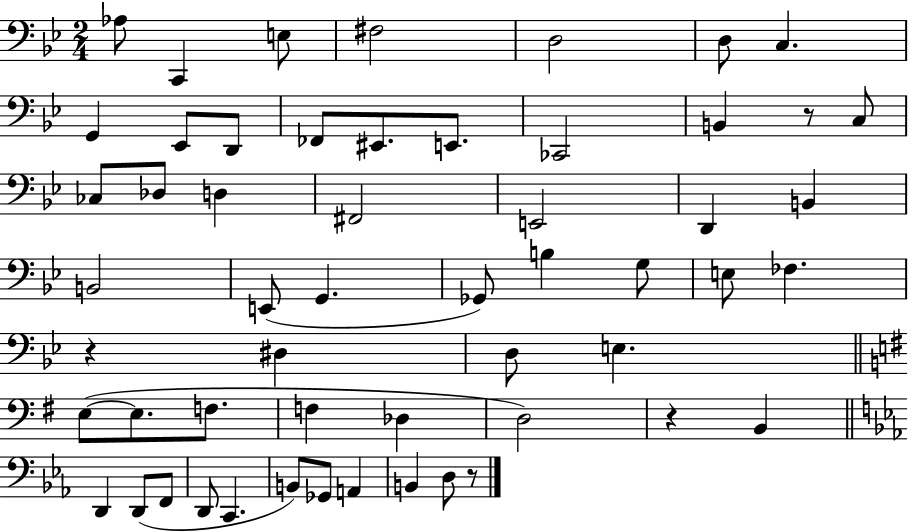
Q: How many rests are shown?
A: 4